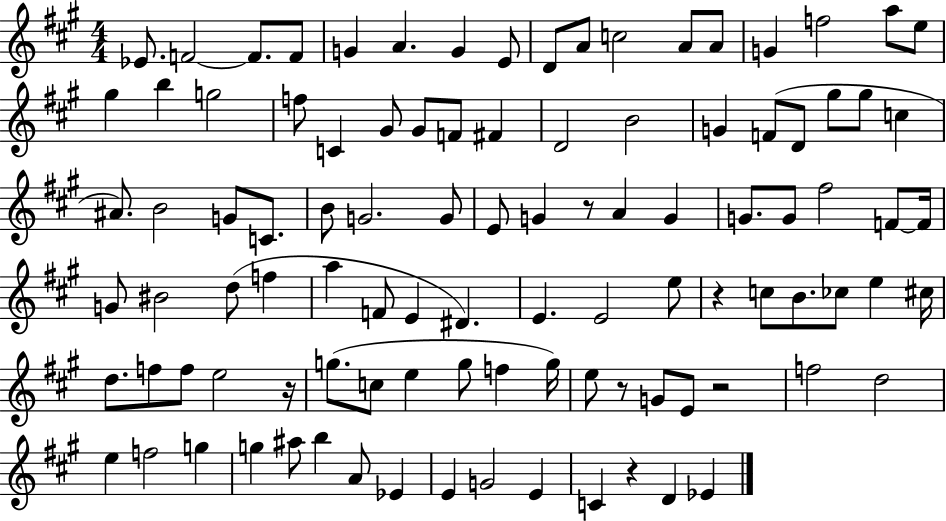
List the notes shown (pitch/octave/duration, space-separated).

Eb4/e. F4/h F4/e. F4/e G4/q A4/q. G4/q E4/e D4/e A4/e C5/h A4/e A4/e G4/q F5/h A5/e E5/e G#5/q B5/q G5/h F5/e C4/q G#4/e G#4/e F4/e F#4/q D4/h B4/h G4/q F4/e D4/e G#5/e G#5/e C5/q A#4/e. B4/h G4/e C4/e. B4/e G4/h. G4/e E4/e G4/q R/e A4/q G4/q G4/e. G4/e F#5/h F4/e F4/s G4/e B#4/h D5/e F5/q A5/q F4/e E4/q D#4/q. E4/q. E4/h E5/e R/q C5/e B4/e. Cb5/e E5/q C#5/s D5/e. F5/e F5/e E5/h R/s G5/e. C5/e E5/q G5/e F5/q G5/s E5/e R/e G4/e E4/e R/h F5/h D5/h E5/q F5/h G5/q G5/q A#5/e B5/q A4/e Eb4/q E4/q G4/h E4/q C4/q R/q D4/q Eb4/q